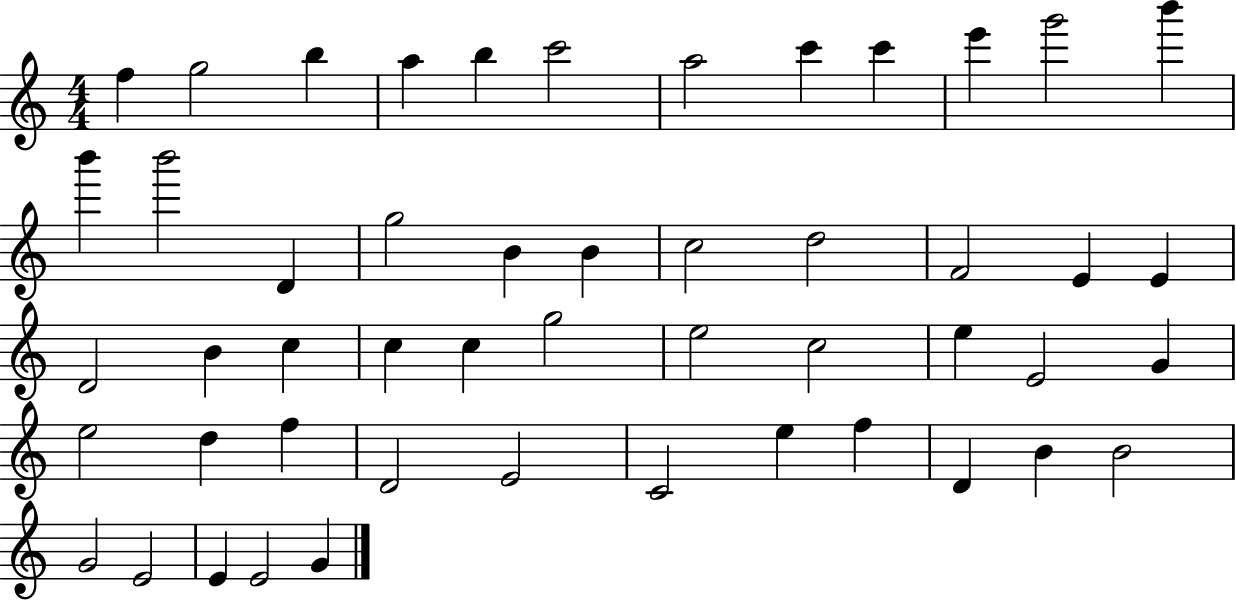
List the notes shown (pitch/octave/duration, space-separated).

F5/q G5/h B5/q A5/q B5/q C6/h A5/h C6/q C6/q E6/q G6/h B6/q B6/q B6/h D4/q G5/h B4/q B4/q C5/h D5/h F4/h E4/q E4/q D4/h B4/q C5/q C5/q C5/q G5/h E5/h C5/h E5/q E4/h G4/q E5/h D5/q F5/q D4/h E4/h C4/h E5/q F5/q D4/q B4/q B4/h G4/h E4/h E4/q E4/h G4/q